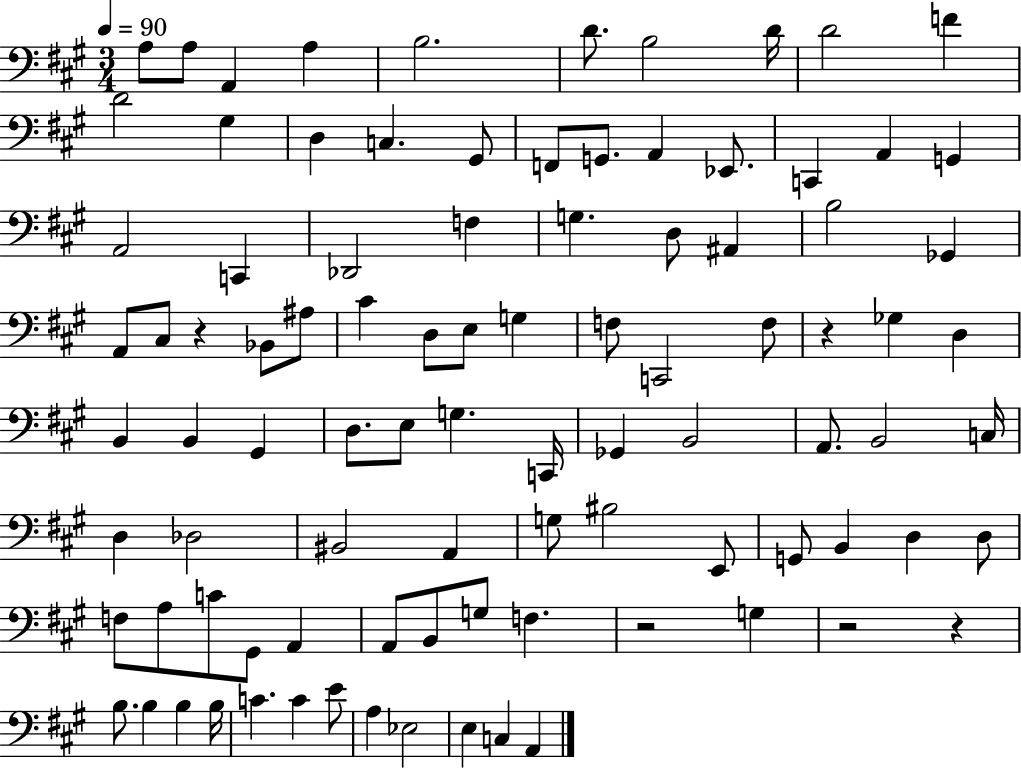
{
  \clef bass
  \numericTimeSignature
  \time 3/4
  \key a \major
  \tempo 4 = 90
  a8 a8 a,4 a4 | b2. | d'8. b2 d'16 | d'2 f'4 | \break d'2 gis4 | d4 c4. gis,8 | f,8 g,8. a,4 ees,8. | c,4 a,4 g,4 | \break a,2 c,4 | des,2 f4 | g4. d8 ais,4 | b2 ges,4 | \break a,8 cis8 r4 bes,8 ais8 | cis'4 d8 e8 g4 | f8 c,2 f8 | r4 ges4 d4 | \break b,4 b,4 gis,4 | d8. e8 g4. c,16 | ges,4 b,2 | a,8. b,2 c16 | \break d4 des2 | bis,2 a,4 | g8 bis2 e,8 | g,8 b,4 d4 d8 | \break f8 a8 c'8 gis,8 a,4 | a,8 b,8 g8 f4. | r2 g4 | r2 r4 | \break b8. b4 b4 b16 | c'4. c'4 e'8 | a4 ees2 | e4 c4 a,4 | \break \bar "|."
}